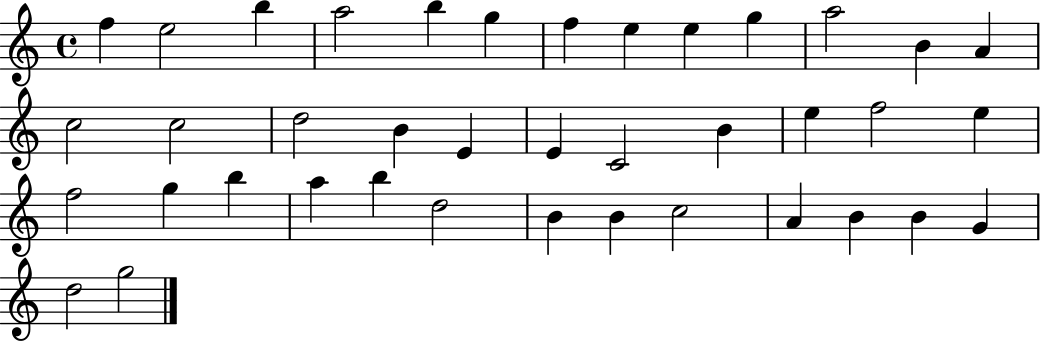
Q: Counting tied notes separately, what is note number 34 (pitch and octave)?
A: A4